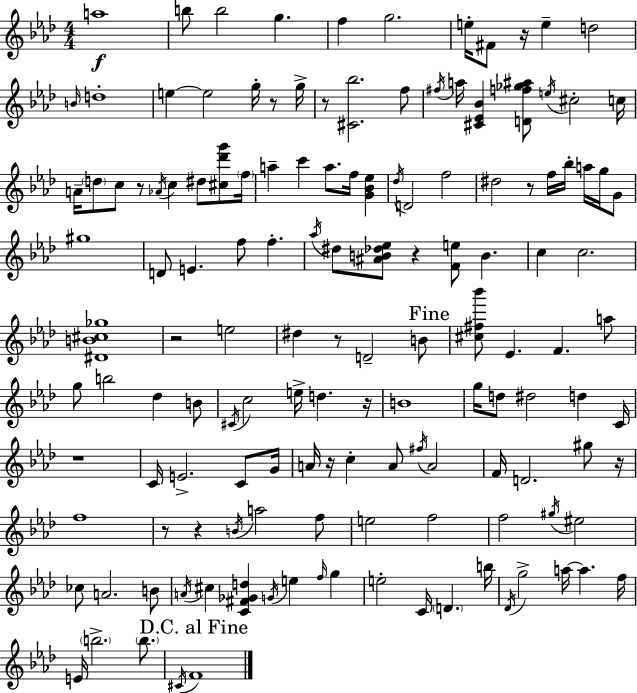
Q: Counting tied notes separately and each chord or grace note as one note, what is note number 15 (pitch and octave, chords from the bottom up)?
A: G5